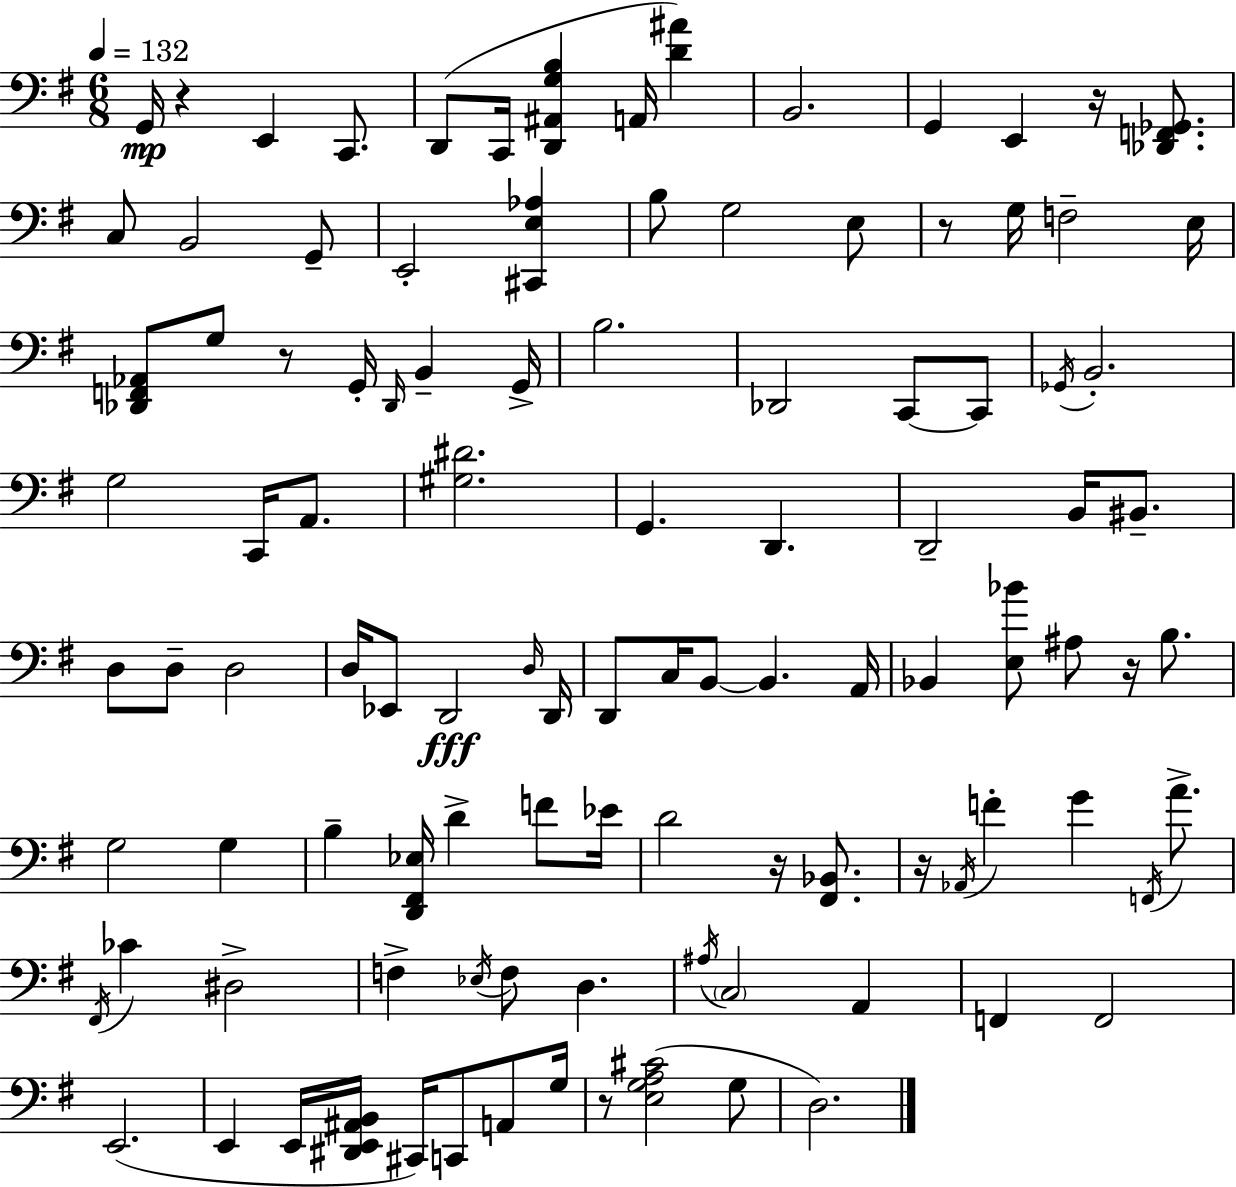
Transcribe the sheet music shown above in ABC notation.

X:1
T:
M:6/8
L:1/8
Q:1/4=132
K:G clef=bass
!mp!G,,/2 z2 E,,2 C,,3/2 | (D,, C,,/2 [D,,^A,,G,B,]2 =A,,/2 [D^A]2) | B,,6 | G,,2 E,,2 z/2 [_D,,=F,,_G,,]3/2 |
C, B,,4 !tenuto!G,, | .E,,4 [^C,,E,_A,]2 | B, G,4 E, | z G,/2 !tenuto!=F,4 E,/2 |
[_D,,=F,,_A,,] G, z .G,,/2 {_D,,/2} !tenuto!B,,2 !accent!G,,/2 | B,6 | _D,,4 C,,- C,, | {/_G,,/2} .B,,6 |
G,4 C,,/2 A,,3/2 | [^G,^D]6 | G,,3 D,,3 | !tenuto!D,,4 B,,/2 !tenuto!^B,,3/2 |
D, !tenuto!D, D,4 | D,/2 _E,, !fff!D,,4 {D,/2} D,,/2 | D,, C,/2 B,,- B,,3 A,,/2 | _B,,2 [E,_B] ^A, z/2 =B,3/2 |
G,4 G,2 | !tenuto!B,2 [D,,F,,_E,]/2 !accent!D2 =F _E/2 | D4 z/2 [F,,_B,,]3/2 | z/2 {/_A,,/2} .=F2 G2 {/=F,,/2} !accent!=A3/2 |
{/F,,/2} _C2 !accent!^D,4 | !accent!=F,2 {/_E,/2} =F, D,3 | {/^A,/2} C,4 =A,,2 | =F,,2 =F,,4 |
(E,,6 | E,,2 E,,/2 [^D,,E,,^A,,B,,]/2 ^C,,/2) =C,, =A,, G,/2 | z ([E,G,A,^C]4 G, | D,6) |]